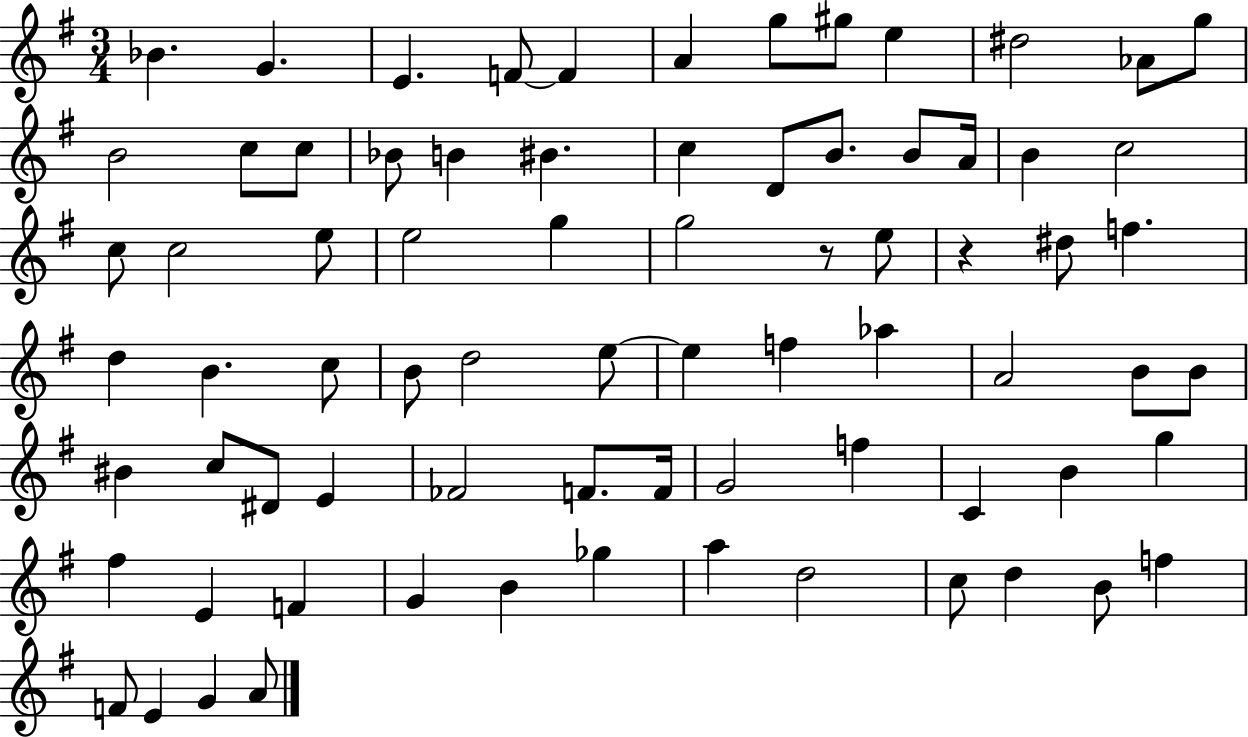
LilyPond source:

{
  \clef treble
  \numericTimeSignature
  \time 3/4
  \key g \major
  bes'4. g'4. | e'4. f'8~ f'4 | a'4 g''8 gis''8 e''4 | dis''2 aes'8 g''8 | \break b'2 c''8 c''8 | bes'8 b'4 bis'4. | c''4 d'8 b'8. b'8 a'16 | b'4 c''2 | \break c''8 c''2 e''8 | e''2 g''4 | g''2 r8 e''8 | r4 dis''8 f''4. | \break d''4 b'4. c''8 | b'8 d''2 e''8~ | e''4 f''4 aes''4 | a'2 b'8 b'8 | \break bis'4 c''8 dis'8 e'4 | fes'2 f'8. f'16 | g'2 f''4 | c'4 b'4 g''4 | \break fis''4 e'4 f'4 | g'4 b'4 ges''4 | a''4 d''2 | c''8 d''4 b'8 f''4 | \break f'8 e'4 g'4 a'8 | \bar "|."
}